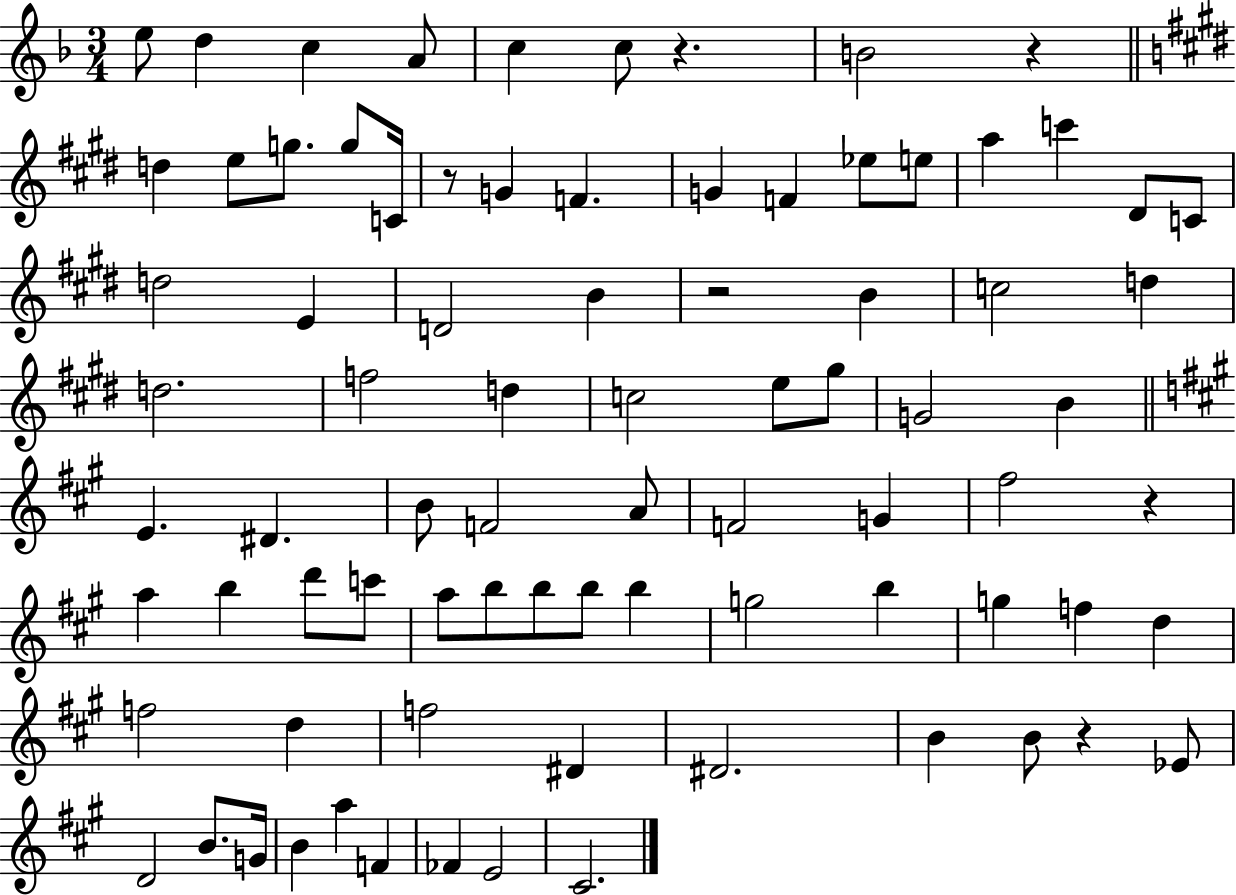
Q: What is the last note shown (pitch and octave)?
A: C#4